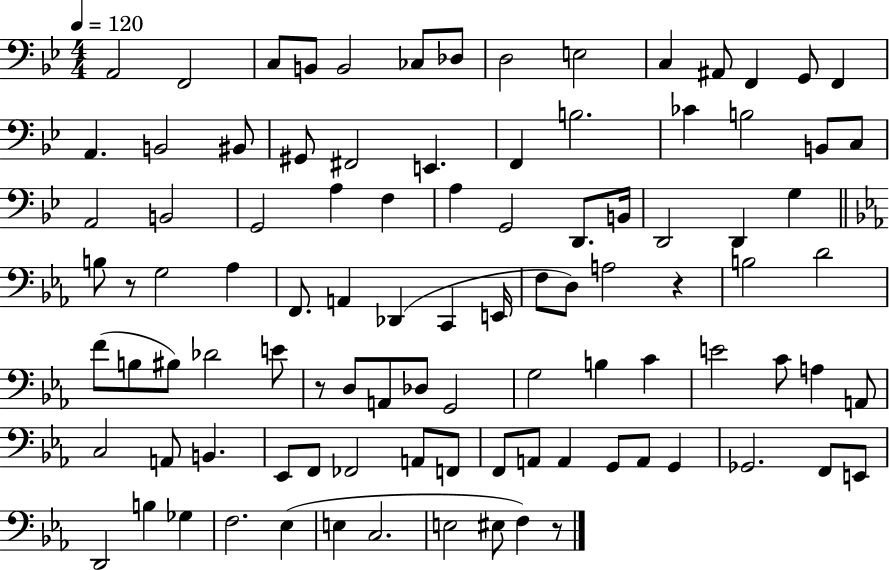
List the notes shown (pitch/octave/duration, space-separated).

A2/h F2/h C3/e B2/e B2/h Cb3/e Db3/e D3/h E3/h C3/q A#2/e F2/q G2/e F2/q A2/q. B2/h B#2/e G#2/e F#2/h E2/q. F2/q B3/h. Cb4/q B3/h B2/e C3/e A2/h B2/h G2/h A3/q F3/q A3/q G2/h D2/e. B2/s D2/h D2/q G3/q B3/e R/e G3/h Ab3/q F2/e. A2/q Db2/q C2/q E2/s F3/e D3/e A3/h R/q B3/h D4/h F4/e B3/e B#3/e Db4/h E4/e R/e D3/e A2/e Db3/e G2/h G3/h B3/q C4/q E4/h C4/e A3/q A2/e C3/h A2/e B2/q. Eb2/e F2/e Fb2/h A2/e F2/e F2/e A2/e A2/q G2/e A2/e G2/q Gb2/h. F2/e E2/e D2/h B3/q Gb3/q F3/h. Eb3/q E3/q C3/h. E3/h E#3/e F3/q R/e